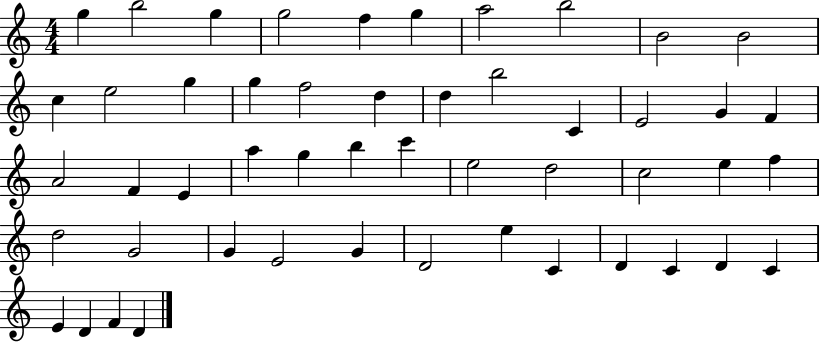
X:1
T:
M:4/4
L:1/8
K:C
g2 b4 g2 | g4 f2 g2 | a4 b4 | B4 B4 |
c2 e4 g2 | g2 f4 d2 | d2 b4 C2 | E4 G2 F2 |
A4 F2 E2 | a2 g2 b2 c'2 | e4 d4 | c4 e2 f2 |
d4 G4 | G2 E4 G2 | D4 e2 C2 | D2 C2 D2 C2 |
E2 D2 F2 D2 |]